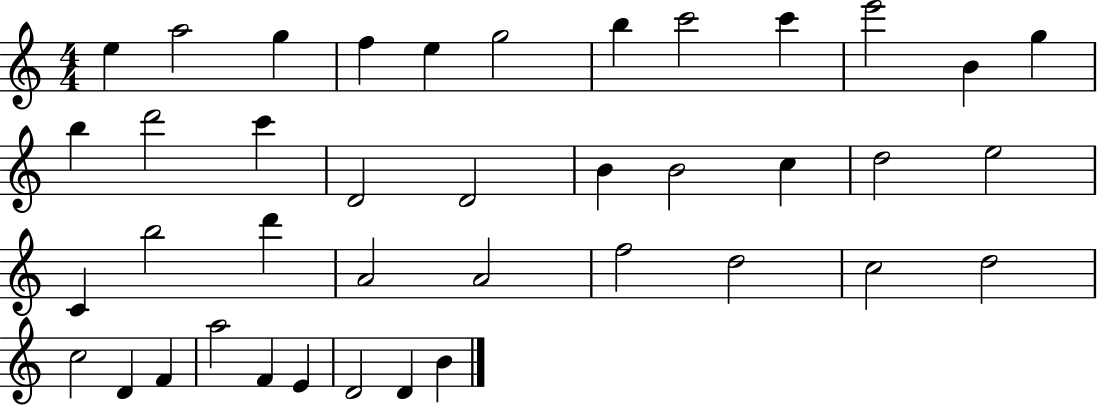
X:1
T:
M:4/4
L:1/8
K:C
e2 a4 g2 | f2 e2 g4 | b2 c'4 c'2 | e'4 B2 g2 |
b2 d'4 c'2 | D4 D4 | B2 B4 c2 | d4 e4 |
C2 b4 d'2 | A4 A4 | f4 d4 | c4 d4 |
c4 D2 F2 | a4 F2 E2 | D4 D2 B2 |]